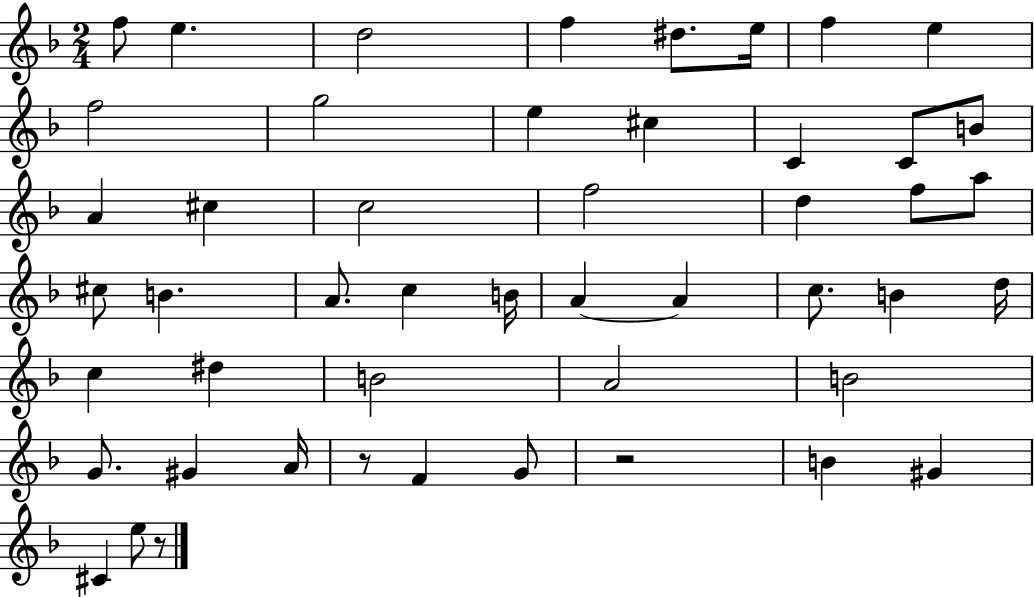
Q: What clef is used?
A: treble